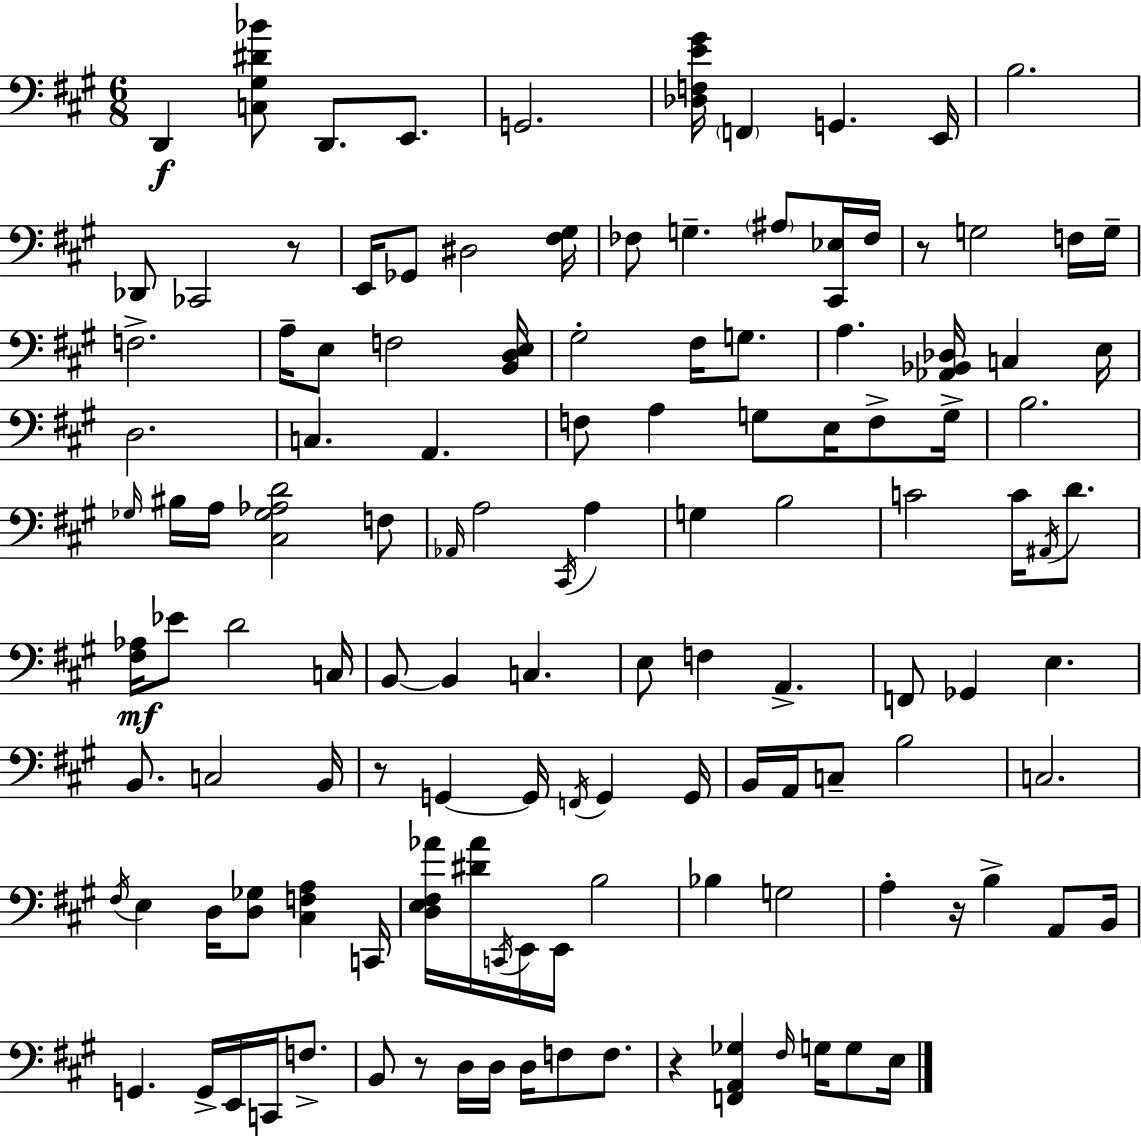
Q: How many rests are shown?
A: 6